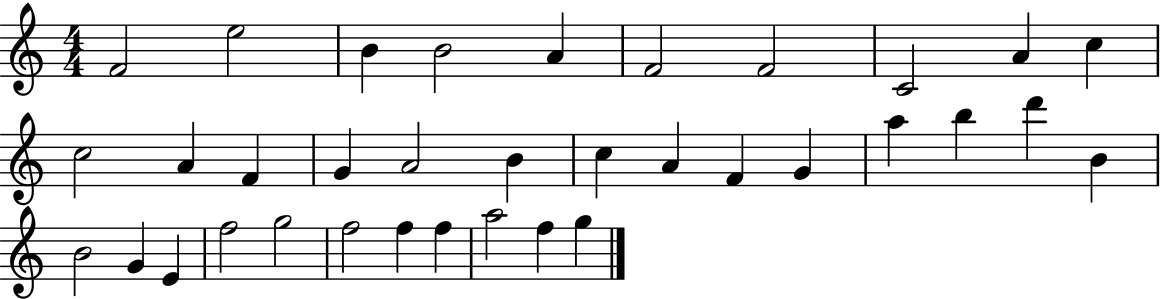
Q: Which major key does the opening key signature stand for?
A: C major